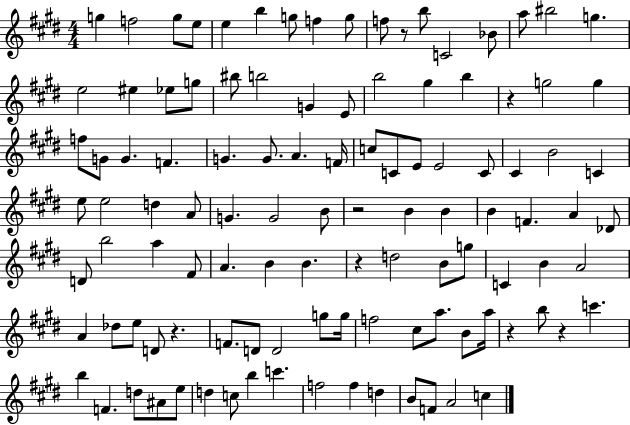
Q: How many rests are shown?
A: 7